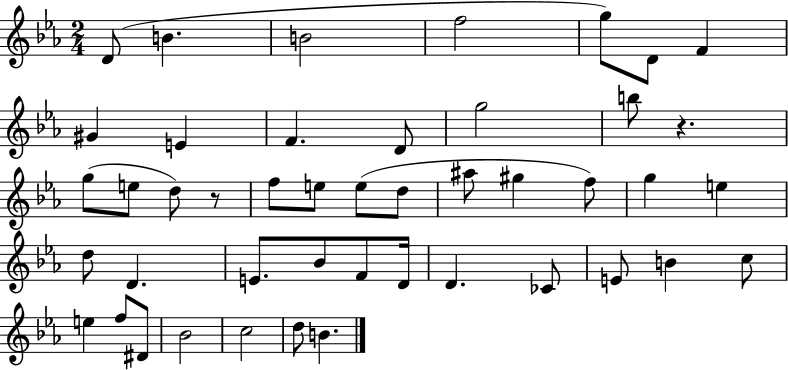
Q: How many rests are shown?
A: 2